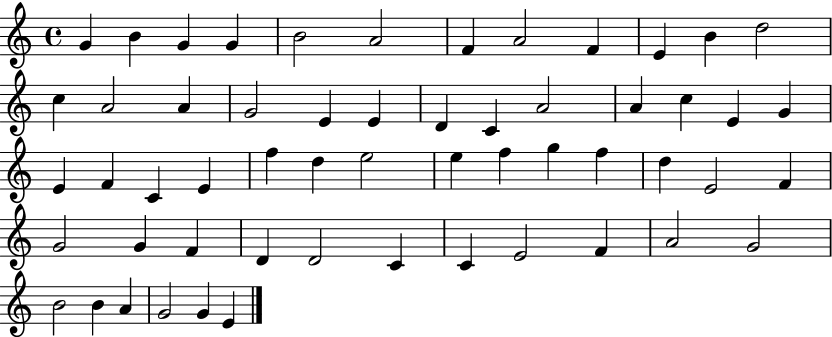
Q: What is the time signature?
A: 4/4